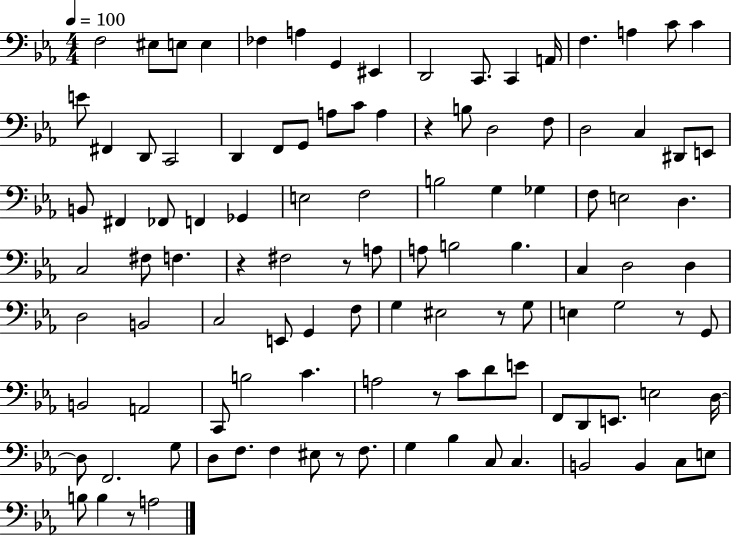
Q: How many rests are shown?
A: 8